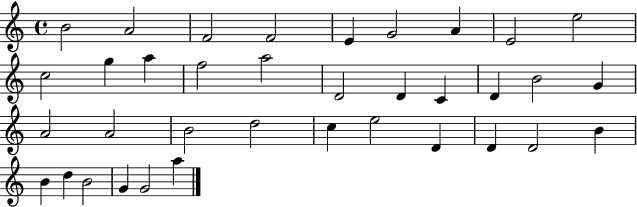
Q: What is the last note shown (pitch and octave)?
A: A5